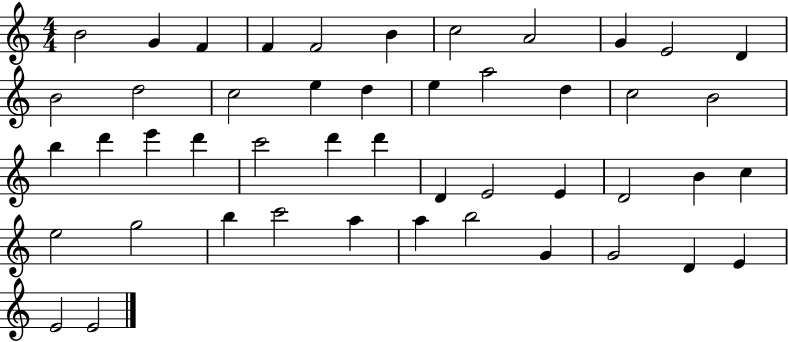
{
  \clef treble
  \numericTimeSignature
  \time 4/4
  \key c \major
  b'2 g'4 f'4 | f'4 f'2 b'4 | c''2 a'2 | g'4 e'2 d'4 | \break b'2 d''2 | c''2 e''4 d''4 | e''4 a''2 d''4 | c''2 b'2 | \break b''4 d'''4 e'''4 d'''4 | c'''2 d'''4 d'''4 | d'4 e'2 e'4 | d'2 b'4 c''4 | \break e''2 g''2 | b''4 c'''2 a''4 | a''4 b''2 g'4 | g'2 d'4 e'4 | \break e'2 e'2 | \bar "|."
}